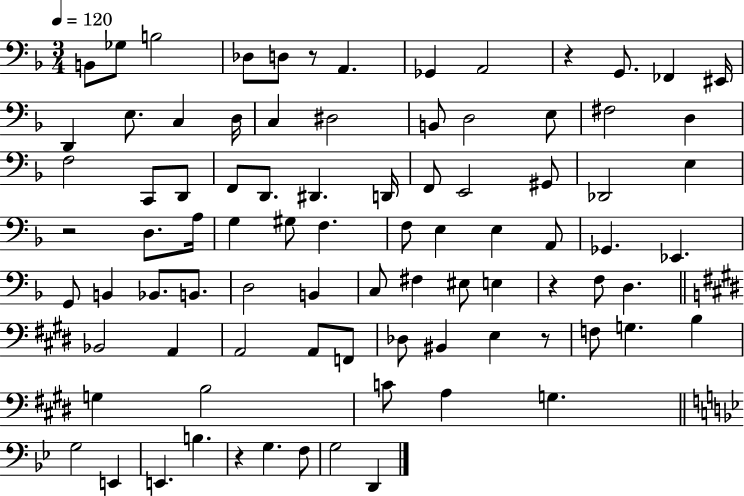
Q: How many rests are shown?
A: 6